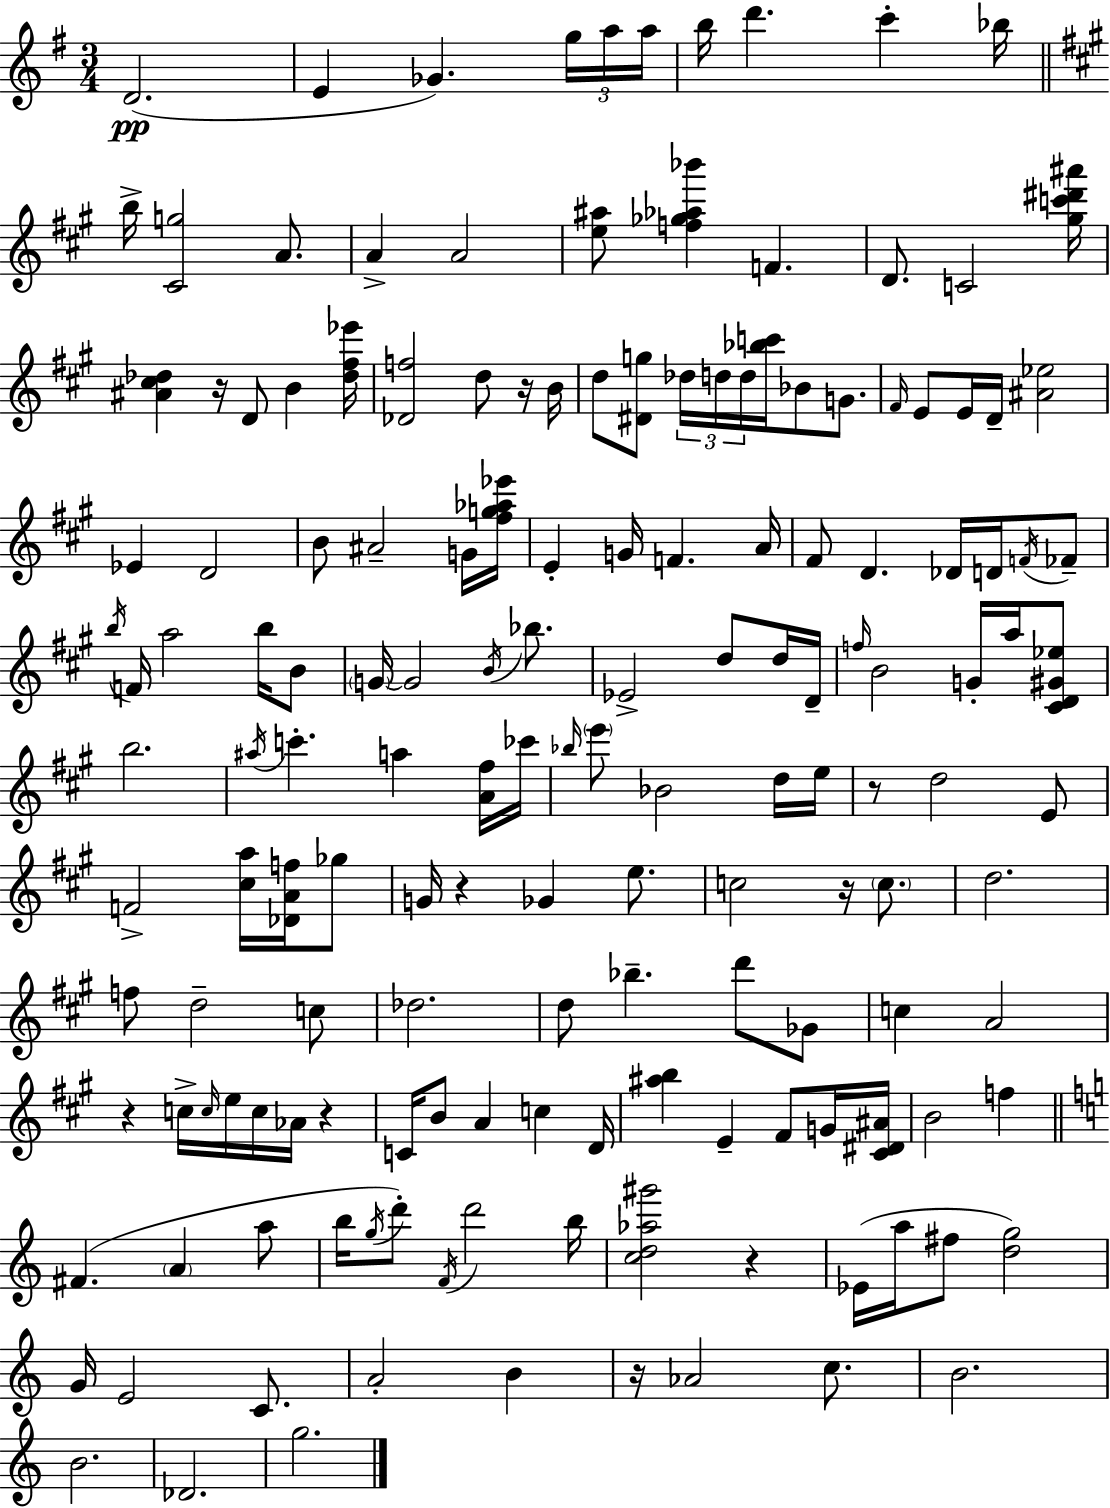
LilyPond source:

{
  \clef treble
  \numericTimeSignature
  \time 3/4
  \key g \major
  d'2.(\pp | e'4 ges'4.) \tuplet 3/2 { g''16 a''16 a''16 } | b''16 d'''4. c'''4-. bes''16 | \bar "||" \break \key a \major b''16-> <cis' g''>2 a'8. | a'4-> a'2 | <e'' ais''>8 <f'' ges'' aes'' bes'''>4 f'4. | d'8. c'2 <gis'' c''' dis''' ais'''>16 | \break <ais' cis'' des''>4 r16 d'8 b'4 <des'' fis'' ees'''>16 | <des' f''>2 d''8 r16 b'16 | d''8 <dis' g''>8 \tuplet 3/2 { des''16 d''16 d''16 } <bes'' c'''>16 bes'8 g'8. | \grace { fis'16 } e'8 e'16 d'16-- <ais' ees''>2 | \break ees'4 d'2 | b'8 ais'2-- g'16 <fis'' g'' aes'' ees'''>16 | e'4-. g'16 f'4. a'16 | fis'8 d'4. des'16 d'16 \acciaccatura { f'16 } fes'8-- | \break \acciaccatura { b''16 } f'16 a''2 b''16 b'8 | \parenthesize g'16~ g'2 \acciaccatura { b'16 } bes''8. | ees'2-> d''8 d''16 d'16-- | \grace { f''16 } b'2 g'16-. a''16 <cis' d' gis' ees''>8 | \break b''2. | \acciaccatura { ais''16 } c'''4.-. a''4 <a' fis''>16 ces'''16 | \grace { bes''16 } \parenthesize e'''8 bes'2 d''16 e''16 | r8 d''2 e'8 | \break f'2-> <cis'' a''>16 <des' a' f''>16 ges''8 | g'16 r4 ges'4 e''8. | c''2 r16 \parenthesize c''8. | d''2. | \break f''8 d''2-- c''8 | des''2. | d''8 bes''4.-- d'''8 ges'8 | c''4 a'2 | \break r4 c''16-> \grace { c''16 } e''16 c''16 aes'16 r4 | c'16 b'8 a'4 c''4 d'16 | <ais'' b''>4 e'4-- fis'8 g'16 <cis' dis' ais'>16 | b'2 f''4 | \break \bar "||" \break \key a \minor fis'4.( \parenthesize a'4 a''8 | b''16 \acciaccatura { g''16 } d'''8-.) \acciaccatura { f'16 } d'''2 b''16 | <c'' d'' aes'' gis'''>2 r4 | ees'16( a''16 fis''8 <d'' g''>2) | \break g'16 e'2 c'8. | a'2-. b'4 | r16 aes'2 c''8. | b'2. | \break b'2. | des'2. | g''2. | \bar "|."
}